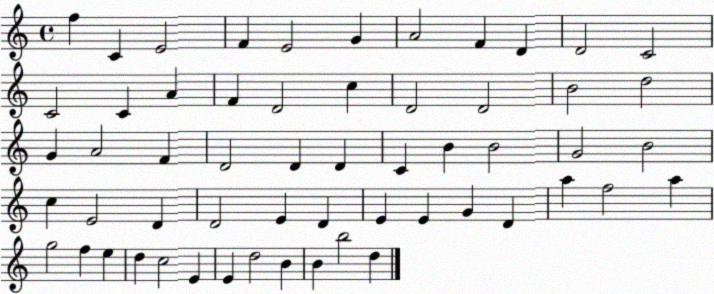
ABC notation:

X:1
T:
M:C
L:1/8
K:C
f2 C2 E4 | F2 E4 G2 | A4 F2 D2 | D4 C4 |
C4 C2 A2 | F2 D4 c2 | D4 D4 | B4 d4 |
G2 A4 F2 | D4 D2 D2 | C2 B2 B4 | G4 B4 |
c2 E4 D2 | D4 E2 D2 | E2 E2 G2 D2 | a2 f4 a2 |
g4 f2 e2 | d2 c4 E2 | E2 d4 B2 | B2 b4 d2 |]